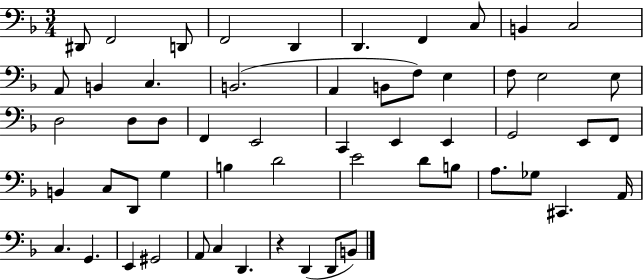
D#2/e F2/h D2/e F2/h D2/q D2/q. F2/q C3/e B2/q C3/h A2/e B2/q C3/q. B2/h. A2/q B2/e F3/e E3/q F3/e E3/h E3/e D3/h D3/e D3/e F2/q E2/h C2/q E2/q E2/q G2/h E2/e F2/e B2/q C3/e D2/e G3/q B3/q D4/h E4/h D4/e B3/e A3/e. Gb3/e C#2/q. A2/s C3/q. G2/q. E2/q G#2/h A2/e C3/q D2/q. R/q D2/q D2/e B2/e